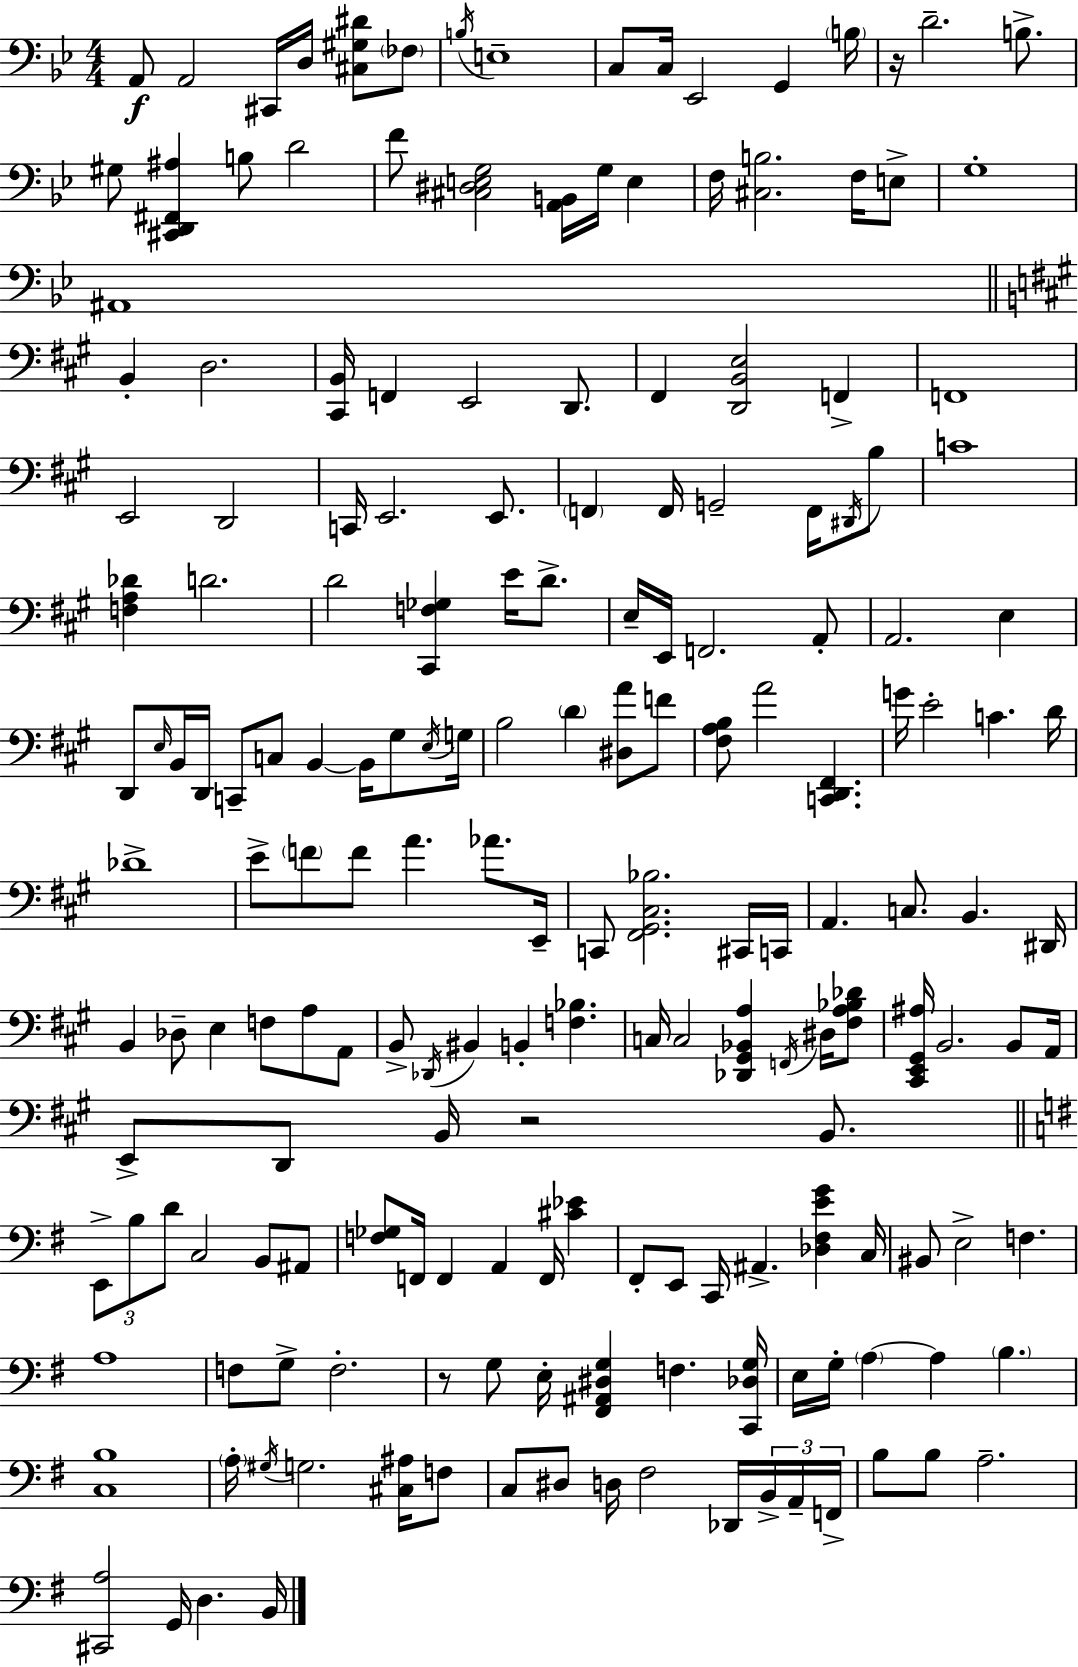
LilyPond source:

{
  \clef bass
  \numericTimeSignature
  \time 4/4
  \key g \minor
  a,8\f a,2 cis,16 d16 <cis gis dis'>8 \parenthesize fes8 | \acciaccatura { b16 } e1-- | c8 c16 ees,2 g,4 \parenthesize b16 | r16 d'2.-- b8.-> | \break gis8 <cis, d, fis, ais>4 b8 d'2 | f'8 <cis dis e g>2 <a, b,>16 g16 e4 | f16 <cis b>2. f16 e8-> | g1-. | \break ais,1 | \bar "||" \break \key a \major b,4-. d2. | <cis, b,>16 f,4 e,2 d,8. | fis,4 <d, b, e>2 f,4-> | f,1 | \break e,2 d,2 | c,16 e,2. e,8. | \parenthesize f,4 f,16 g,2-- f,16 \acciaccatura { dis,16 } b8 | c'1 | \break <f a des'>4 d'2. | d'2 <cis, f ges>4 e'16 d'8.-> | e16-- e,16 f,2. a,8-. | a,2. e4 | \break d,8 \grace { e16 } b,16 d,16 c,8-- c8 b,4~ b,16 gis8 \acciaccatura { e16 } g16 | b2 \parenthesize d'4 <dis a'>8 f'8 | <fis a b>8 a'2 <c, d, fis,>4. | g'16 e'2-. c'4. d'16 | \break des'1-> | e'8-> \parenthesize f'8 f'8 a'4. aes'8. e,16-- | c,8 <fis, gis, cis bes>2. cis,16 c,16 | a,4. c8. b,4. dis,16 | \break b,4 des8-- e4 f8 a8 a,8 | b,8-> \acciaccatura { des,16 } bis,4 b,4-. <f bes>4. | c16 c2 <des, gis, bes, a>4 \acciaccatura { f,16 } dis16 <fis a bes des'>8 | <cis, e, gis, ais>16 b,2. b,8 a,16 | \break e,8-> d,8 b,16 r2 b,8. | \bar "||" \break \key g \major \tuplet 3/2 { e,8-> b8 d'8 } c2 b,8 ais,8 | <f ges>8 f,16 f,4 a,4 f,16 <cis' ees'>4 | fis,8-. e,8 c,16 ais,4.-> <des fis e' g'>4 c16 | bis,8 e2-> f4. | \break a1 | f8 g8-> f2.-. | r8 g8 e16-. <fis, ais, dis g>4 f4. <c, des g>16 | e16 g16-. \parenthesize a4~ a4 \parenthesize b4. | \break <c b>1 | \parenthesize a16-. \acciaccatura { gis16 } g2. <cis ais>16 f8 | c8 dis8 d16 fis2 des,16 \tuplet 3/2 { b,16-> a,16-- f,16-> } | b8 b8 a2.-- | \break <cis, a>2 g,16 d4. b,16 | \bar "|."
}